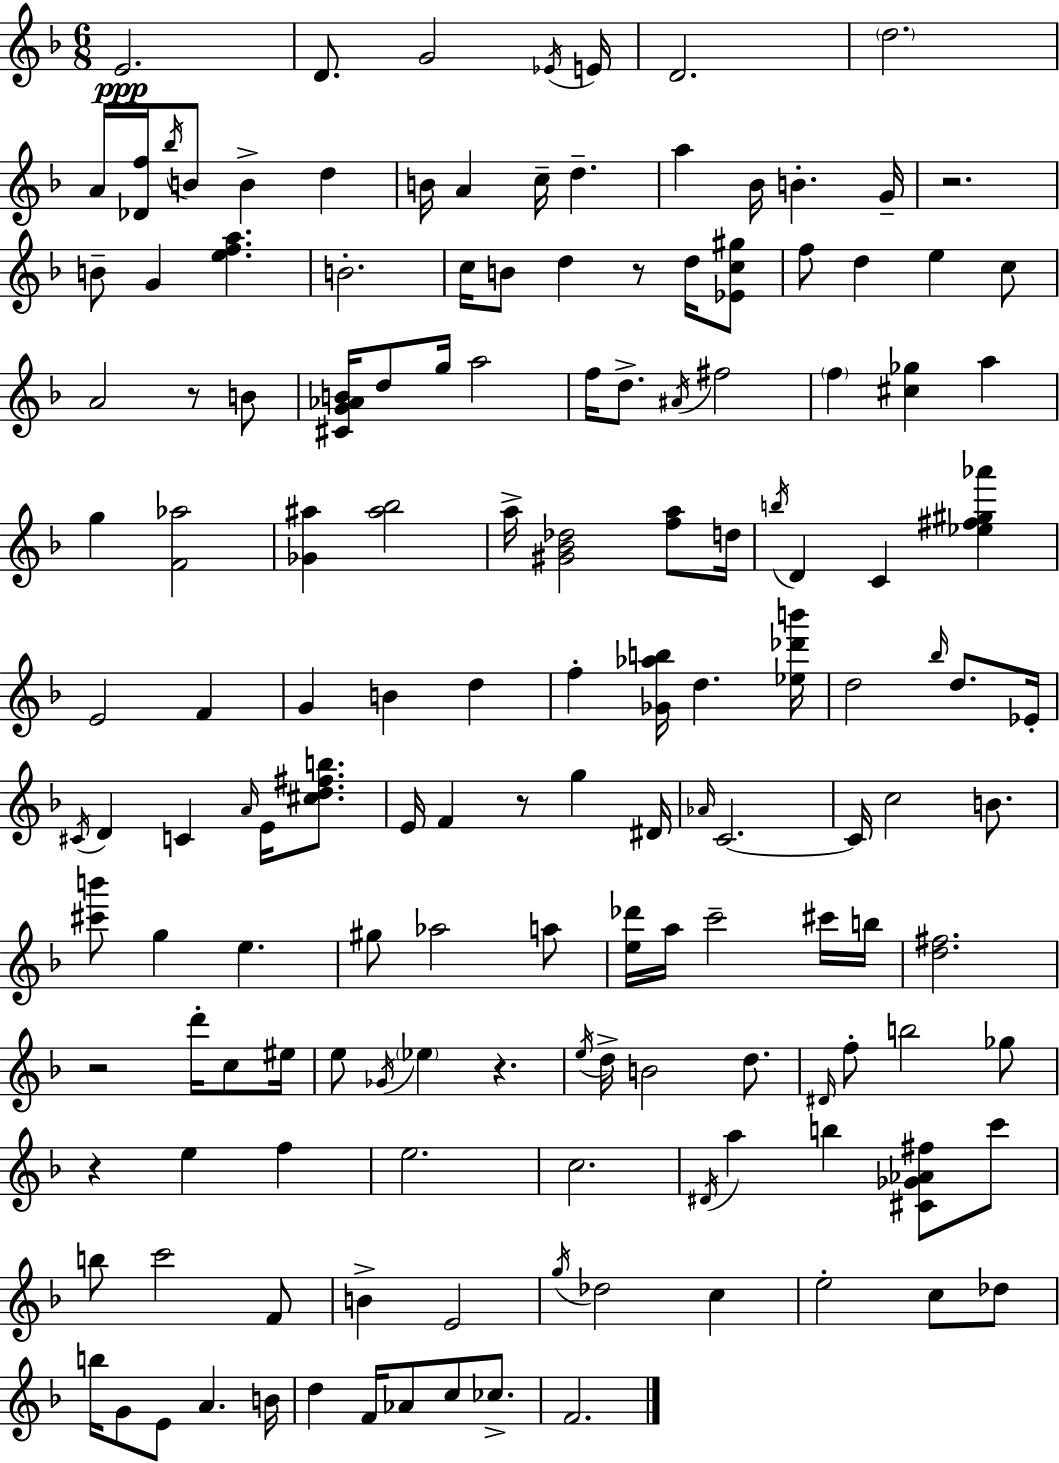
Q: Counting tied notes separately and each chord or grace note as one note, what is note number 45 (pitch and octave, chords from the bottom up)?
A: F5